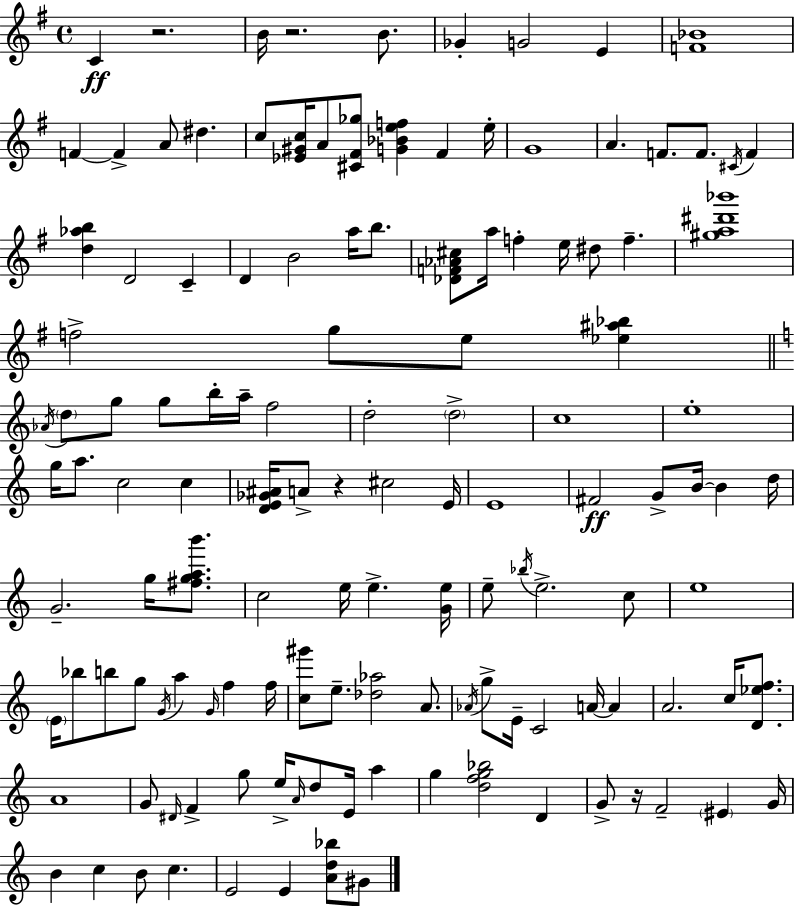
C4/q R/h. B4/s R/h. B4/e. Gb4/q G4/h E4/q [F4,Bb4]/w F4/q F4/q A4/e D#5/q. C5/e [Eb4,G#4,C5]/s A4/e [C#4,F#4,Gb5]/e [G4,Bb4,E5,F5]/q F#4/q E5/s G4/w A4/q. F4/e. F4/e. {C#4/s} F4/q [D5,Ab5,B5]/q D4/h C4/q D4/q B4/h A5/s B5/e. [Db4,F4,Ab4,C#5]/e A5/s F5/q E5/s D#5/e F5/q. [G#5,A5,D#6,Bb6]/w F5/h G5/e E5/e [Eb5,A#5,Bb5]/q {Ab4/s} D5/e G5/e G5/e B5/s A5/s F5/h D5/h D5/h C5/w E5/w G5/s A5/e. C5/h C5/q [D4,E4,Gb4,A#4]/s A4/e R/q C#5/h E4/s E4/w F#4/h G4/e B4/s B4/q D5/s G4/h. G5/s [F#5,G5,A5,B6]/e. C5/h E5/s E5/q. [G4,E5]/s E5/e {Bb5/s} E5/h. C5/e E5/w E4/s Bb5/e B5/e G5/e {G4/s} A5/q {G4/s} F5/q F5/s [C5,G#6]/e E5/e. [Db5,Ab5]/h A4/e. {Ab4/s} G5/e E4/s C4/h A4/s A4/q A4/h. C5/s [D4,Eb5,F5]/e. A4/w G4/e {D#4/s} F4/q G5/e E5/s {A4/s} D5/e E4/s A5/q G5/q [D5,F5,G5,Bb5]/h D4/q G4/e R/s F4/h E#4/q G4/s B4/q C5/q B4/e C5/q. E4/h E4/q [A4,D5,Bb5]/e G#4/e